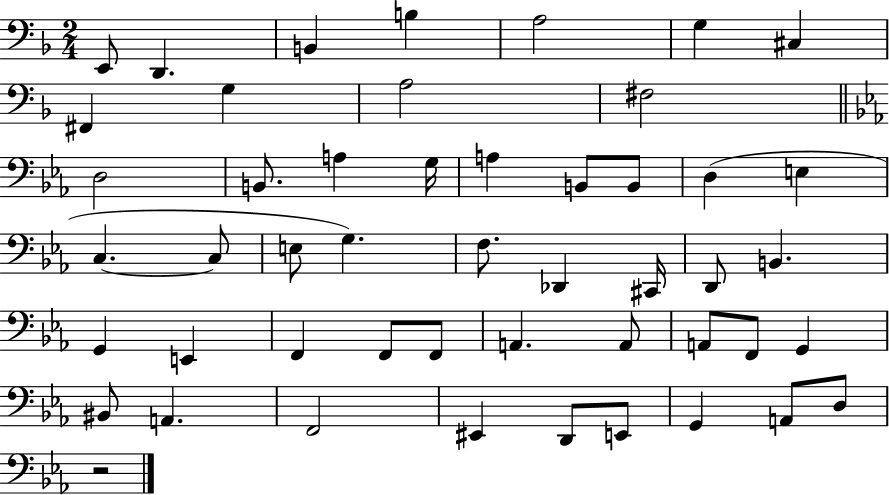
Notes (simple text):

E2/e D2/q. B2/q B3/q A3/h G3/q C#3/q F#2/q G3/q A3/h F#3/h D3/h B2/e. A3/q G3/s A3/q B2/e B2/e D3/q E3/q C3/q. C3/e E3/e G3/q. F3/e. Db2/q C#2/s D2/e B2/q. G2/q E2/q F2/q F2/e F2/e A2/q. A2/e A2/e F2/e G2/q B#2/e A2/q. F2/h E#2/q D2/e E2/e G2/q A2/e D3/e R/h